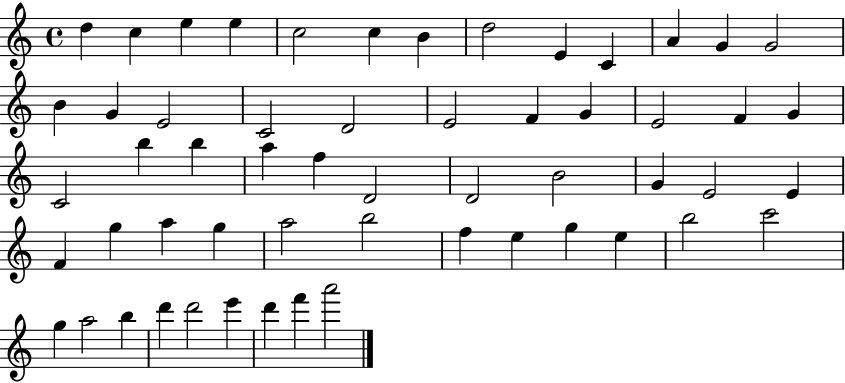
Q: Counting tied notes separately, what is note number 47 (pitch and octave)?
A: C6